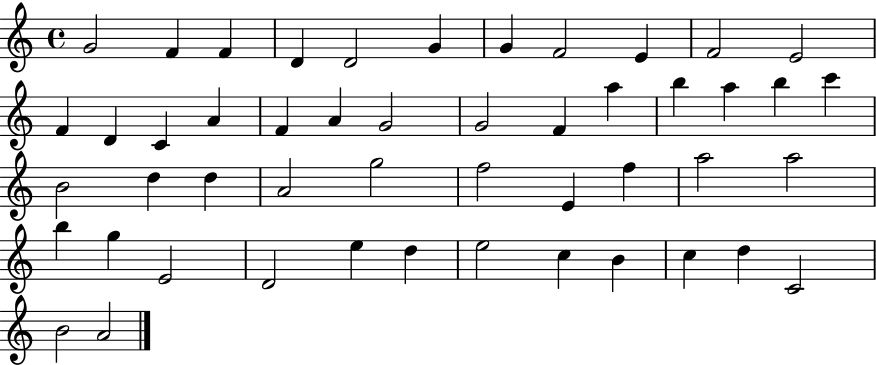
{
  \clef treble
  \time 4/4
  \defaultTimeSignature
  \key c \major
  g'2 f'4 f'4 | d'4 d'2 g'4 | g'4 f'2 e'4 | f'2 e'2 | \break f'4 d'4 c'4 a'4 | f'4 a'4 g'2 | g'2 f'4 a''4 | b''4 a''4 b''4 c'''4 | \break b'2 d''4 d''4 | a'2 g''2 | f''2 e'4 f''4 | a''2 a''2 | \break b''4 g''4 e'2 | d'2 e''4 d''4 | e''2 c''4 b'4 | c''4 d''4 c'2 | \break b'2 a'2 | \bar "|."
}